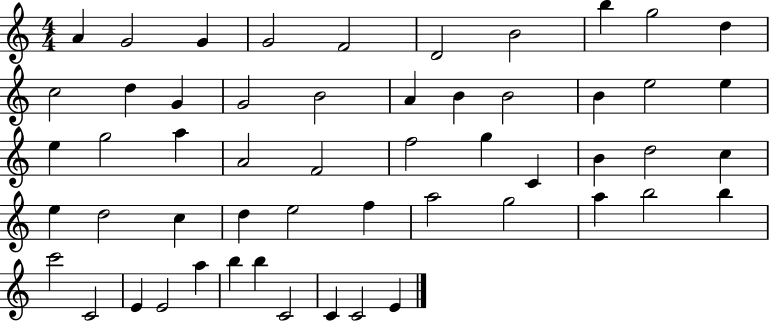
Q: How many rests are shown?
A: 0